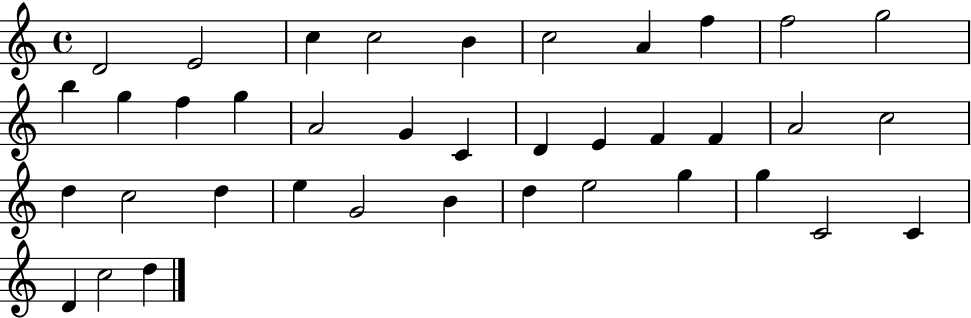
X:1
T:
M:C
L:1/8
K:C
D4 E4 | c2 c4 B2 | c4 A2 f2 | f4 g4 |
b2 g2 f2 g2 | A4 G2 C2 | D2 E2 F2 F2 | A4 c4 |
d2 c4 d2 | e2 G4 B2 | d2 e4 g2 | g2 C4 C2 |
D2 c4 d2 |]